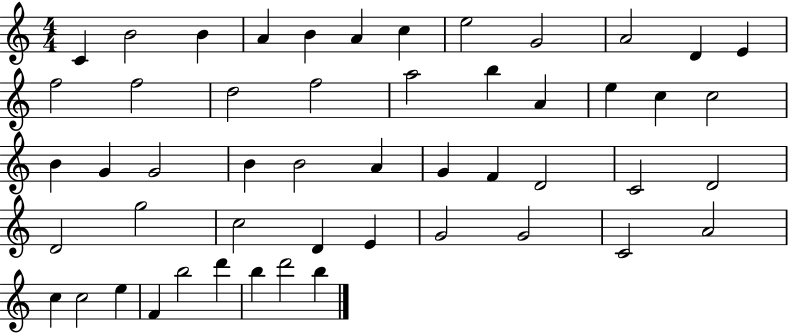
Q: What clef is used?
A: treble